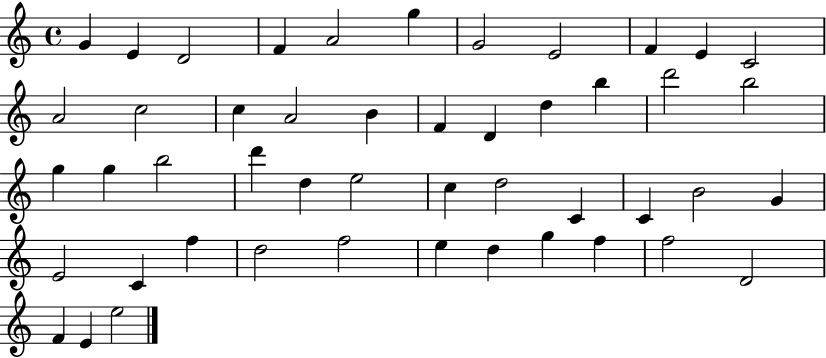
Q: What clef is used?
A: treble